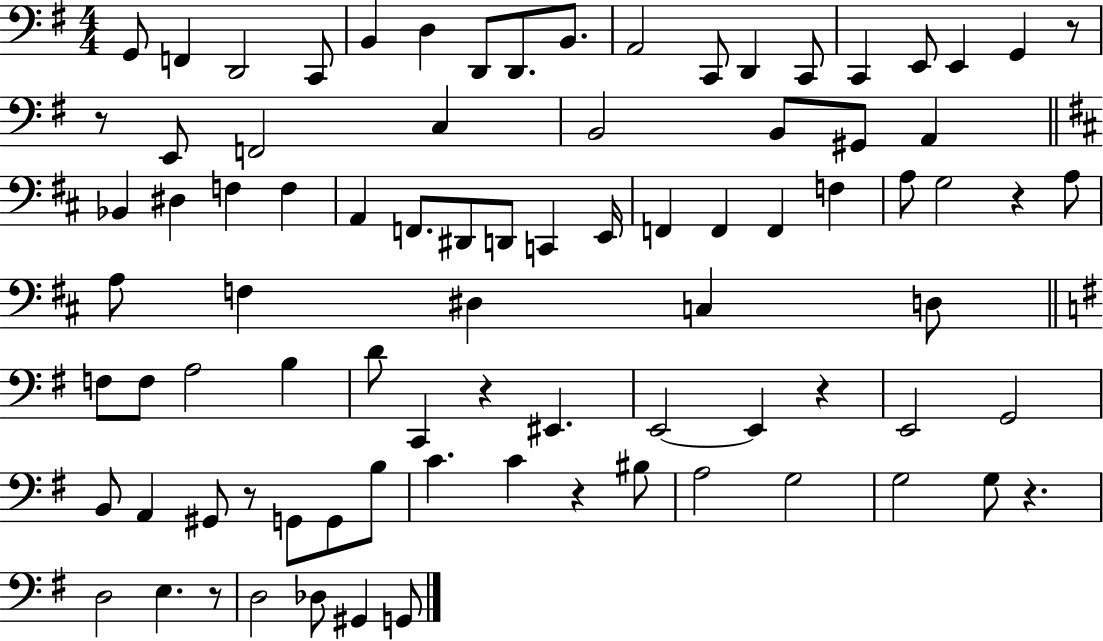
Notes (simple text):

G2/e F2/q D2/h C2/e B2/q D3/q D2/e D2/e. B2/e. A2/h C2/e D2/q C2/e C2/q E2/e E2/q G2/q R/e R/e E2/e F2/h C3/q B2/h B2/e G#2/e A2/q Bb2/q D#3/q F3/q F3/q A2/q F2/e. D#2/e D2/e C2/q E2/s F2/q F2/q F2/q F3/q A3/e G3/h R/q A3/e A3/e F3/q D#3/q C3/q D3/e F3/e F3/e A3/h B3/q D4/e C2/q R/q E#2/q. E2/h E2/q R/q E2/h G2/h B2/e A2/q G#2/e R/e G2/e G2/e B3/e C4/q. C4/q R/q B#3/e A3/h G3/h G3/h G3/e R/q. D3/h E3/q. R/e D3/h Db3/e G#2/q G2/e